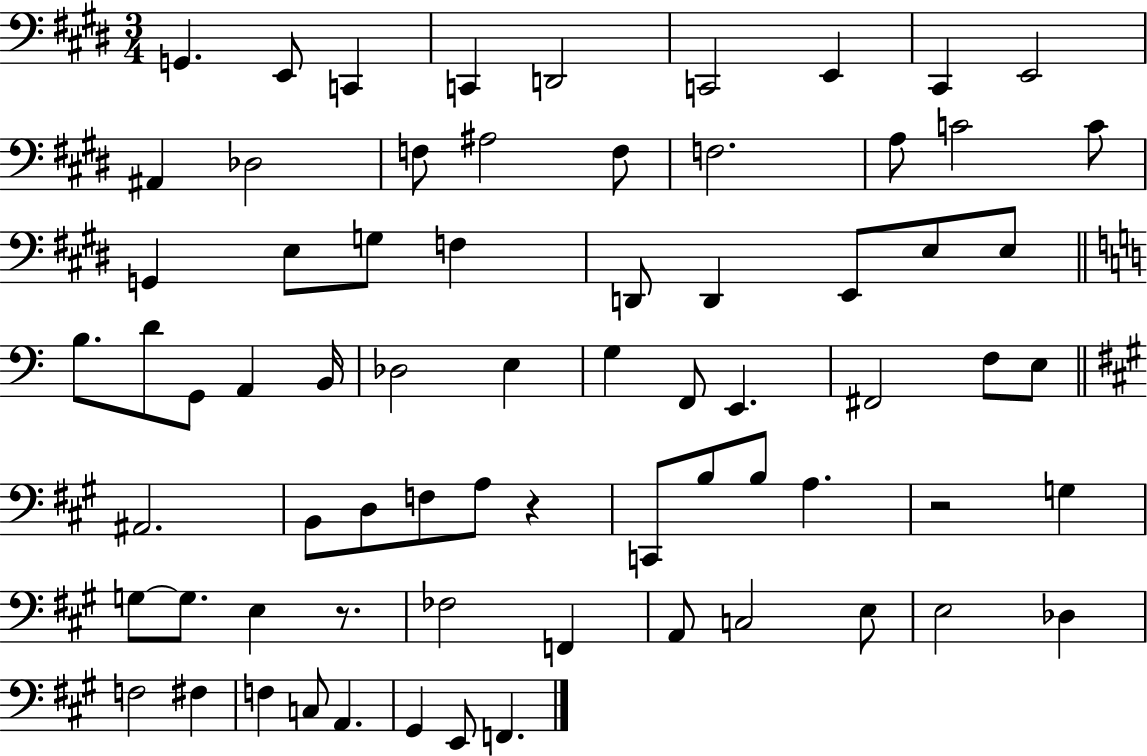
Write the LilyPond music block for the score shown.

{
  \clef bass
  \numericTimeSignature
  \time 3/4
  \key e \major
  g,4. e,8 c,4 | c,4 d,2 | c,2 e,4 | cis,4 e,2 | \break ais,4 des2 | f8 ais2 f8 | f2. | a8 c'2 c'8 | \break g,4 e8 g8 f4 | d,8 d,4 e,8 e8 e8 | \bar "||" \break \key c \major b8. d'8 g,8 a,4 b,16 | des2 e4 | g4 f,8 e,4. | fis,2 f8 e8 | \break \bar "||" \break \key a \major ais,2. | b,8 d8 f8 a8 r4 | c,8 b8 b8 a4. | r2 g4 | \break g8~ g8. e4 r8. | fes2 f,4 | a,8 c2 e8 | e2 des4 | \break f2 fis4 | f4 c8 a,4. | gis,4 e,8 f,4. | \bar "|."
}